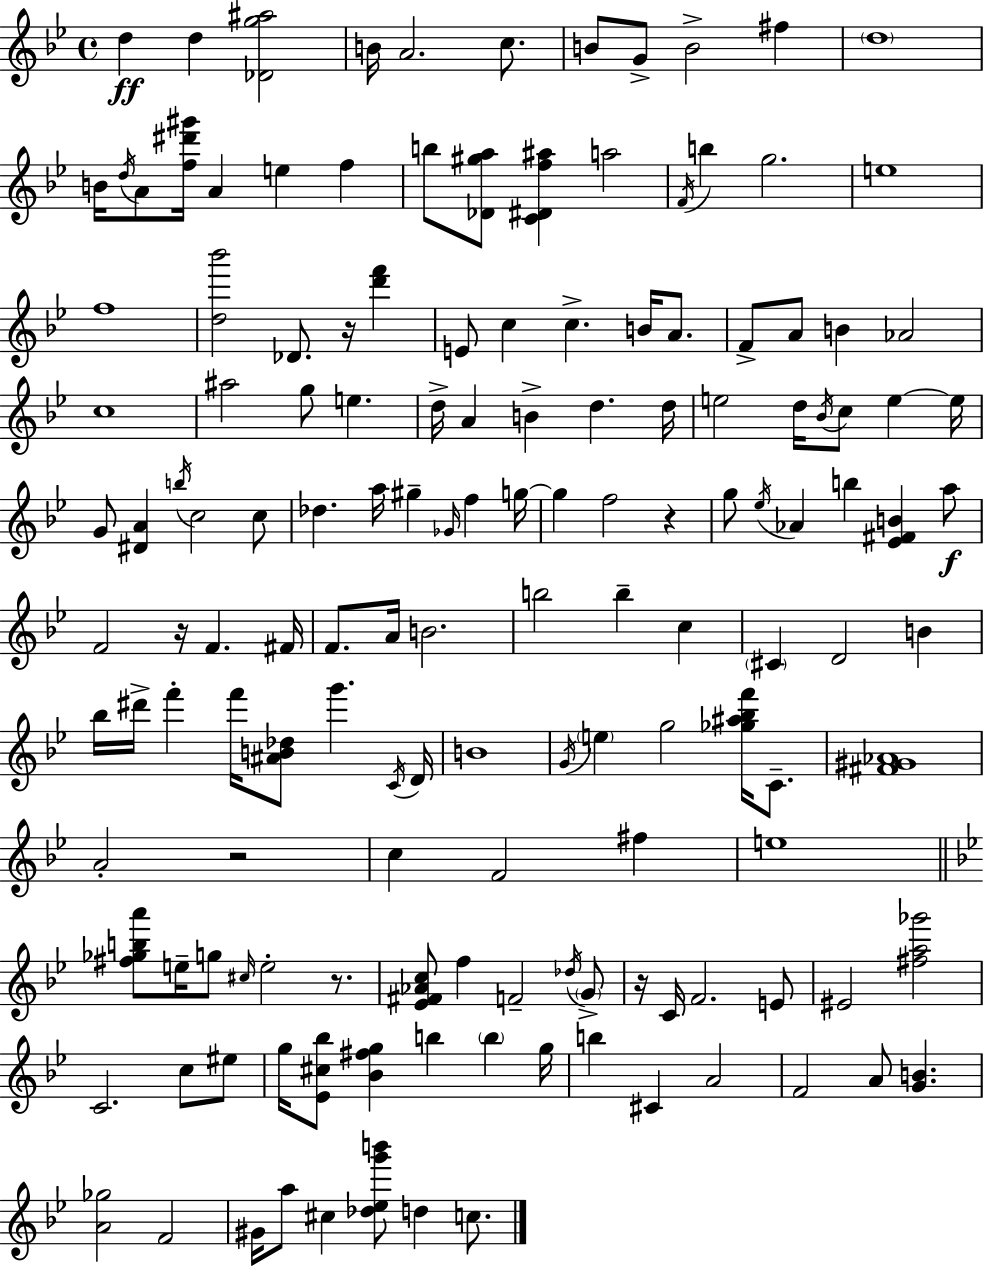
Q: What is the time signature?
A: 4/4